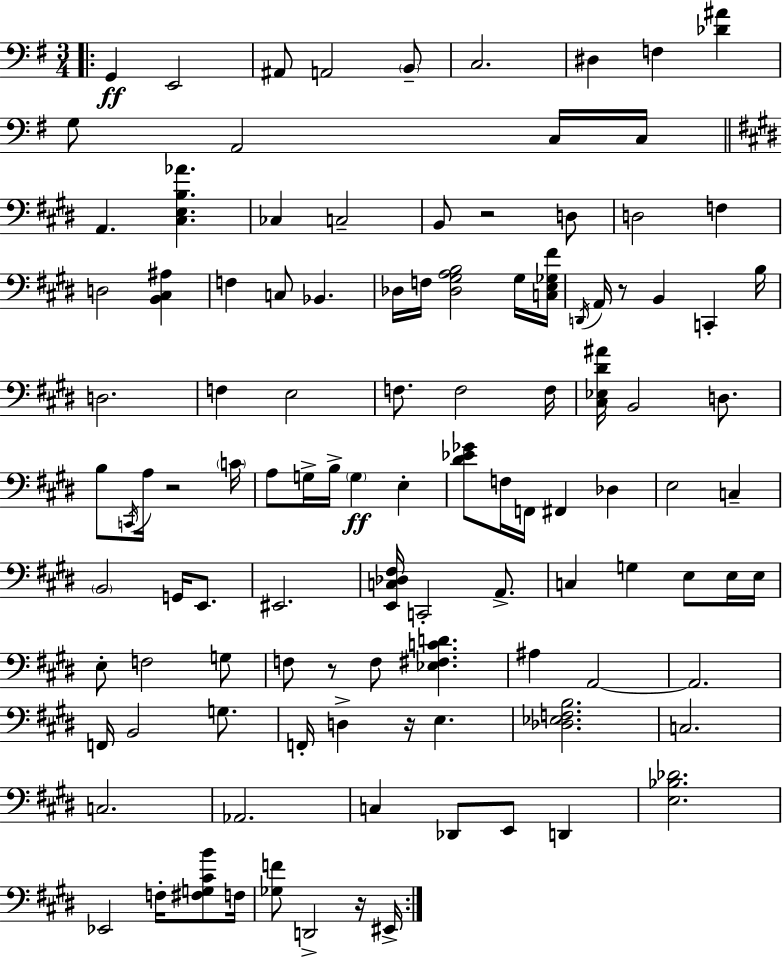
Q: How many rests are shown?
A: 6